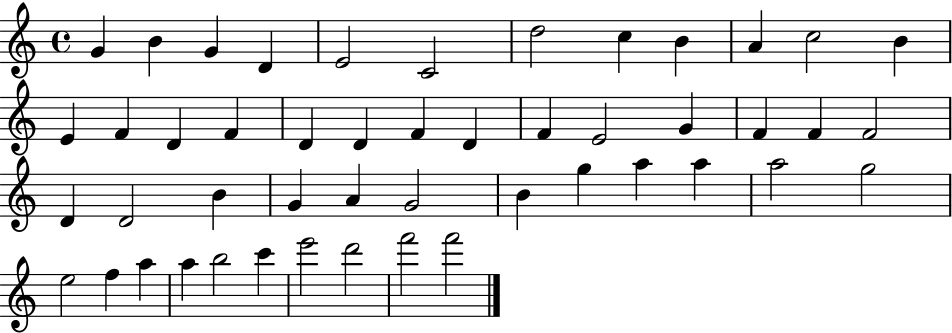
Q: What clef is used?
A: treble